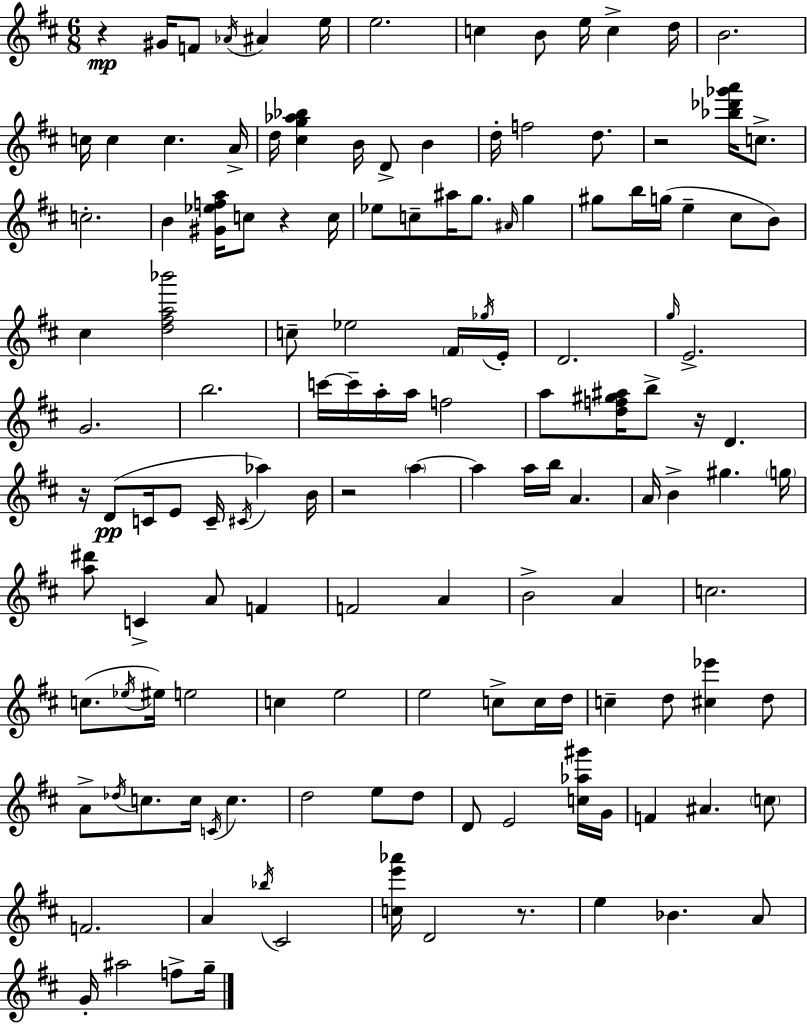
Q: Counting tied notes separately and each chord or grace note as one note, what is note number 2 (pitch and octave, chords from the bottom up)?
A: F4